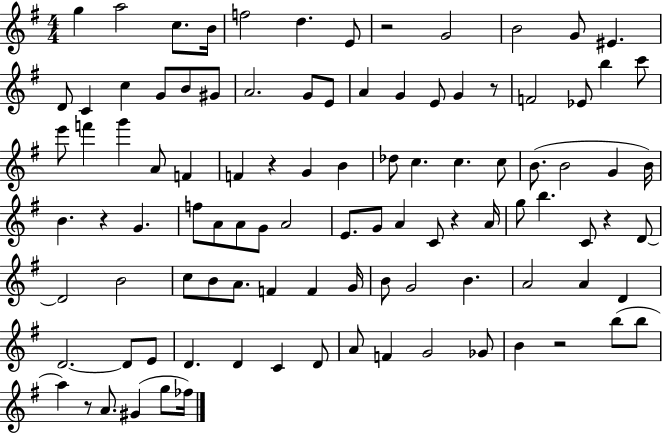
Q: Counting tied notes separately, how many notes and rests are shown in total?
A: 101